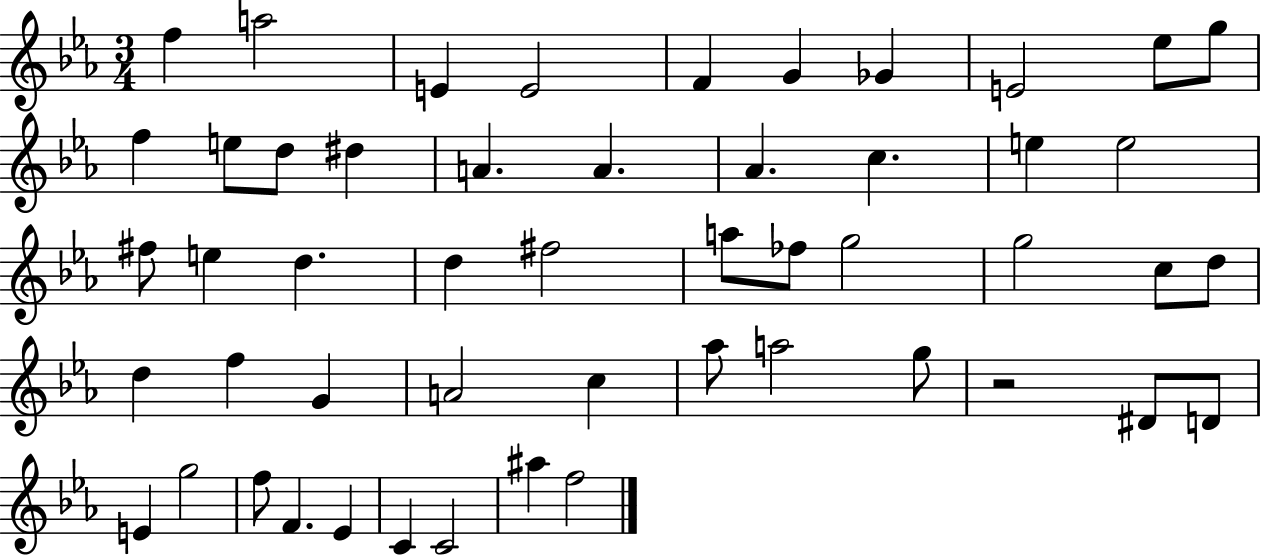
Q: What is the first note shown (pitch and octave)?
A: F5